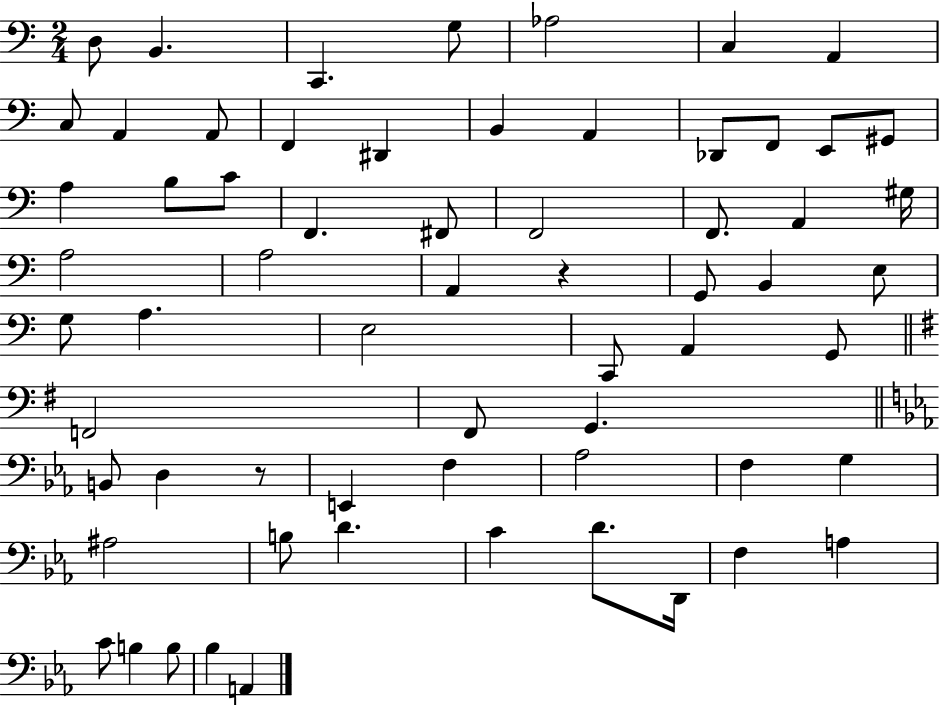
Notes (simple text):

D3/e B2/q. C2/q. G3/e Ab3/h C3/q A2/q C3/e A2/q A2/e F2/q D#2/q B2/q A2/q Db2/e F2/e E2/e G#2/e A3/q B3/e C4/e F2/q. F#2/e F2/h F2/e. A2/q G#3/s A3/h A3/h A2/q R/q G2/e B2/q E3/e G3/e A3/q. E3/h C2/e A2/q G2/e F2/h F#2/e G2/q. B2/e D3/q R/e E2/q F3/q Ab3/h F3/q G3/q A#3/h B3/e D4/q. C4/q D4/e. D2/s F3/q A3/q C4/e B3/q B3/e Bb3/q A2/q